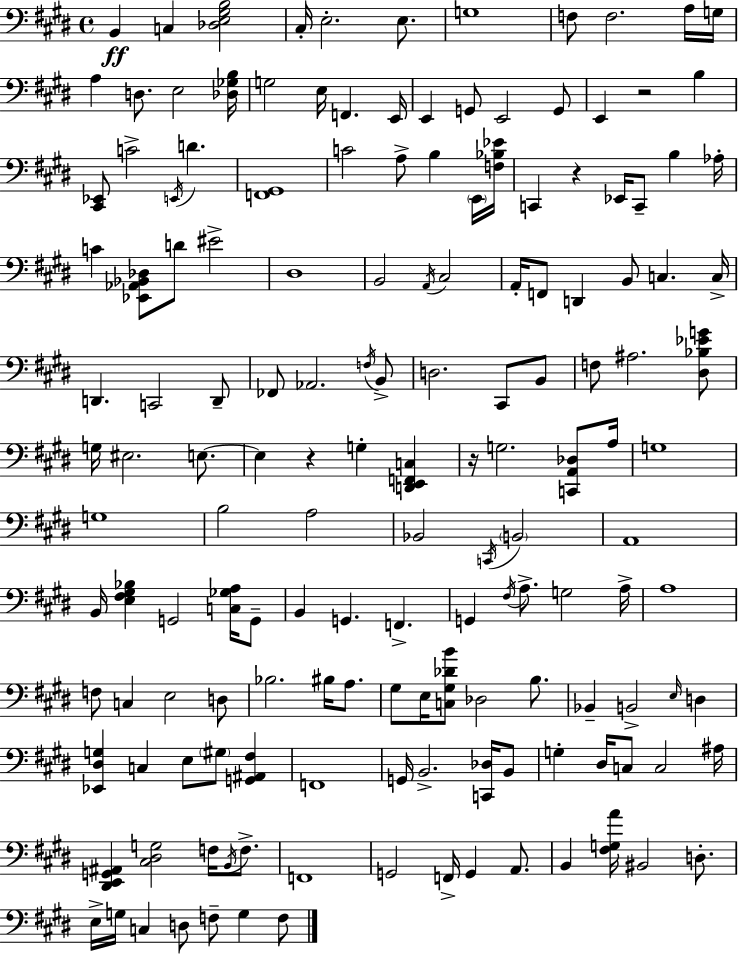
B2/q C3/q [Db3,E3,G#3,B3]/h C#3/s E3/h. E3/e. G3/w F3/e F3/h. A3/s G3/s A3/q D3/e. E3/h [Db3,Gb3,B3]/s G3/h E3/s F2/q. E2/s E2/q G2/e E2/h G2/e E2/q R/h B3/q [C#2,Eb2]/e C4/h {E2/s} D4/q. [F2,G#2]/w C4/h A3/e B3/q E2/s [F3,Bb3,Eb4]/s C2/q R/q Eb2/s C2/e B3/q Ab3/s C4/q [Eb2,Ab2,Bb2,Db3]/e D4/e E#4/h D#3/w B2/h {A2/s} C#3/h A2/s F2/e D2/q B2/e C3/q. C3/s D2/q. C2/h D2/e Fb2/e Ab2/h. {F3/s} B2/e D3/h. C#2/e B2/e F3/e A#3/h. [D#3,Bb3,Eb4,G4]/e G3/s E#3/h. E3/e. E3/q R/q G3/q [D2,E2,F2,C3]/q R/s G3/h. [C2,A2,Db3]/e A3/s G3/w G3/w B3/h A3/h Bb2/h {C2/s} B2/h A2/w B2/s [E3,F#3,G#3,Bb3]/q G2/h [C3,Gb3,A3]/s G2/e B2/q G2/q. F2/q. G2/q {F#3/s} A3/e. G3/h A3/s A3/w F3/e C3/q E3/h D3/e Bb3/h. B#3/s A3/e. G#3/e E3/s [C3,G#3,Db4,B4]/e Db3/h B3/e. Bb2/q B2/h {E3/s} D3/q [Eb2,D#3,G3]/q C3/q E3/e G#3/e [G2,A#2,F#3]/q F2/w G2/s B2/h. [C2,Db3]/s B2/e G3/q D#3/s C3/e C3/h A#3/s [D#2,E2,G2,A#2]/q [C#3,D#3,G3]/h F3/s {B2/s} F3/e. F2/w G2/h F2/s G2/q A2/e. B2/q [F#3,G3,A4]/s B#2/h D3/e. E3/s G3/s C3/q D3/e F3/e G3/q F3/e